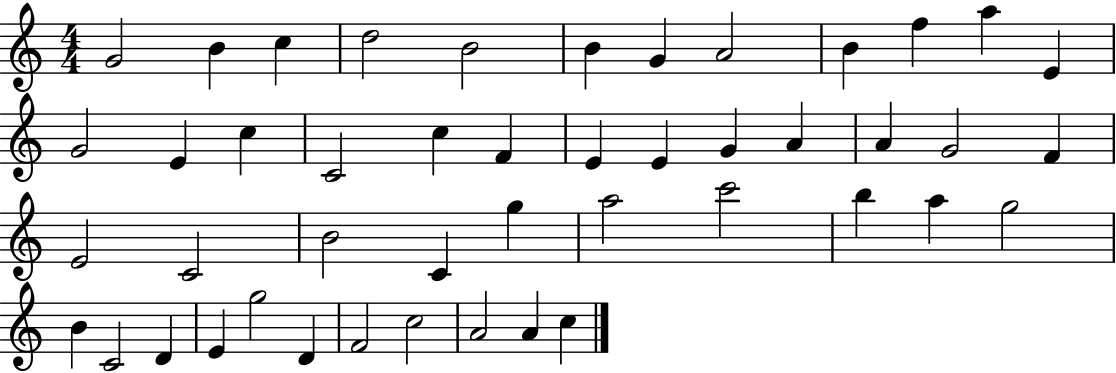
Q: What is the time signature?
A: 4/4